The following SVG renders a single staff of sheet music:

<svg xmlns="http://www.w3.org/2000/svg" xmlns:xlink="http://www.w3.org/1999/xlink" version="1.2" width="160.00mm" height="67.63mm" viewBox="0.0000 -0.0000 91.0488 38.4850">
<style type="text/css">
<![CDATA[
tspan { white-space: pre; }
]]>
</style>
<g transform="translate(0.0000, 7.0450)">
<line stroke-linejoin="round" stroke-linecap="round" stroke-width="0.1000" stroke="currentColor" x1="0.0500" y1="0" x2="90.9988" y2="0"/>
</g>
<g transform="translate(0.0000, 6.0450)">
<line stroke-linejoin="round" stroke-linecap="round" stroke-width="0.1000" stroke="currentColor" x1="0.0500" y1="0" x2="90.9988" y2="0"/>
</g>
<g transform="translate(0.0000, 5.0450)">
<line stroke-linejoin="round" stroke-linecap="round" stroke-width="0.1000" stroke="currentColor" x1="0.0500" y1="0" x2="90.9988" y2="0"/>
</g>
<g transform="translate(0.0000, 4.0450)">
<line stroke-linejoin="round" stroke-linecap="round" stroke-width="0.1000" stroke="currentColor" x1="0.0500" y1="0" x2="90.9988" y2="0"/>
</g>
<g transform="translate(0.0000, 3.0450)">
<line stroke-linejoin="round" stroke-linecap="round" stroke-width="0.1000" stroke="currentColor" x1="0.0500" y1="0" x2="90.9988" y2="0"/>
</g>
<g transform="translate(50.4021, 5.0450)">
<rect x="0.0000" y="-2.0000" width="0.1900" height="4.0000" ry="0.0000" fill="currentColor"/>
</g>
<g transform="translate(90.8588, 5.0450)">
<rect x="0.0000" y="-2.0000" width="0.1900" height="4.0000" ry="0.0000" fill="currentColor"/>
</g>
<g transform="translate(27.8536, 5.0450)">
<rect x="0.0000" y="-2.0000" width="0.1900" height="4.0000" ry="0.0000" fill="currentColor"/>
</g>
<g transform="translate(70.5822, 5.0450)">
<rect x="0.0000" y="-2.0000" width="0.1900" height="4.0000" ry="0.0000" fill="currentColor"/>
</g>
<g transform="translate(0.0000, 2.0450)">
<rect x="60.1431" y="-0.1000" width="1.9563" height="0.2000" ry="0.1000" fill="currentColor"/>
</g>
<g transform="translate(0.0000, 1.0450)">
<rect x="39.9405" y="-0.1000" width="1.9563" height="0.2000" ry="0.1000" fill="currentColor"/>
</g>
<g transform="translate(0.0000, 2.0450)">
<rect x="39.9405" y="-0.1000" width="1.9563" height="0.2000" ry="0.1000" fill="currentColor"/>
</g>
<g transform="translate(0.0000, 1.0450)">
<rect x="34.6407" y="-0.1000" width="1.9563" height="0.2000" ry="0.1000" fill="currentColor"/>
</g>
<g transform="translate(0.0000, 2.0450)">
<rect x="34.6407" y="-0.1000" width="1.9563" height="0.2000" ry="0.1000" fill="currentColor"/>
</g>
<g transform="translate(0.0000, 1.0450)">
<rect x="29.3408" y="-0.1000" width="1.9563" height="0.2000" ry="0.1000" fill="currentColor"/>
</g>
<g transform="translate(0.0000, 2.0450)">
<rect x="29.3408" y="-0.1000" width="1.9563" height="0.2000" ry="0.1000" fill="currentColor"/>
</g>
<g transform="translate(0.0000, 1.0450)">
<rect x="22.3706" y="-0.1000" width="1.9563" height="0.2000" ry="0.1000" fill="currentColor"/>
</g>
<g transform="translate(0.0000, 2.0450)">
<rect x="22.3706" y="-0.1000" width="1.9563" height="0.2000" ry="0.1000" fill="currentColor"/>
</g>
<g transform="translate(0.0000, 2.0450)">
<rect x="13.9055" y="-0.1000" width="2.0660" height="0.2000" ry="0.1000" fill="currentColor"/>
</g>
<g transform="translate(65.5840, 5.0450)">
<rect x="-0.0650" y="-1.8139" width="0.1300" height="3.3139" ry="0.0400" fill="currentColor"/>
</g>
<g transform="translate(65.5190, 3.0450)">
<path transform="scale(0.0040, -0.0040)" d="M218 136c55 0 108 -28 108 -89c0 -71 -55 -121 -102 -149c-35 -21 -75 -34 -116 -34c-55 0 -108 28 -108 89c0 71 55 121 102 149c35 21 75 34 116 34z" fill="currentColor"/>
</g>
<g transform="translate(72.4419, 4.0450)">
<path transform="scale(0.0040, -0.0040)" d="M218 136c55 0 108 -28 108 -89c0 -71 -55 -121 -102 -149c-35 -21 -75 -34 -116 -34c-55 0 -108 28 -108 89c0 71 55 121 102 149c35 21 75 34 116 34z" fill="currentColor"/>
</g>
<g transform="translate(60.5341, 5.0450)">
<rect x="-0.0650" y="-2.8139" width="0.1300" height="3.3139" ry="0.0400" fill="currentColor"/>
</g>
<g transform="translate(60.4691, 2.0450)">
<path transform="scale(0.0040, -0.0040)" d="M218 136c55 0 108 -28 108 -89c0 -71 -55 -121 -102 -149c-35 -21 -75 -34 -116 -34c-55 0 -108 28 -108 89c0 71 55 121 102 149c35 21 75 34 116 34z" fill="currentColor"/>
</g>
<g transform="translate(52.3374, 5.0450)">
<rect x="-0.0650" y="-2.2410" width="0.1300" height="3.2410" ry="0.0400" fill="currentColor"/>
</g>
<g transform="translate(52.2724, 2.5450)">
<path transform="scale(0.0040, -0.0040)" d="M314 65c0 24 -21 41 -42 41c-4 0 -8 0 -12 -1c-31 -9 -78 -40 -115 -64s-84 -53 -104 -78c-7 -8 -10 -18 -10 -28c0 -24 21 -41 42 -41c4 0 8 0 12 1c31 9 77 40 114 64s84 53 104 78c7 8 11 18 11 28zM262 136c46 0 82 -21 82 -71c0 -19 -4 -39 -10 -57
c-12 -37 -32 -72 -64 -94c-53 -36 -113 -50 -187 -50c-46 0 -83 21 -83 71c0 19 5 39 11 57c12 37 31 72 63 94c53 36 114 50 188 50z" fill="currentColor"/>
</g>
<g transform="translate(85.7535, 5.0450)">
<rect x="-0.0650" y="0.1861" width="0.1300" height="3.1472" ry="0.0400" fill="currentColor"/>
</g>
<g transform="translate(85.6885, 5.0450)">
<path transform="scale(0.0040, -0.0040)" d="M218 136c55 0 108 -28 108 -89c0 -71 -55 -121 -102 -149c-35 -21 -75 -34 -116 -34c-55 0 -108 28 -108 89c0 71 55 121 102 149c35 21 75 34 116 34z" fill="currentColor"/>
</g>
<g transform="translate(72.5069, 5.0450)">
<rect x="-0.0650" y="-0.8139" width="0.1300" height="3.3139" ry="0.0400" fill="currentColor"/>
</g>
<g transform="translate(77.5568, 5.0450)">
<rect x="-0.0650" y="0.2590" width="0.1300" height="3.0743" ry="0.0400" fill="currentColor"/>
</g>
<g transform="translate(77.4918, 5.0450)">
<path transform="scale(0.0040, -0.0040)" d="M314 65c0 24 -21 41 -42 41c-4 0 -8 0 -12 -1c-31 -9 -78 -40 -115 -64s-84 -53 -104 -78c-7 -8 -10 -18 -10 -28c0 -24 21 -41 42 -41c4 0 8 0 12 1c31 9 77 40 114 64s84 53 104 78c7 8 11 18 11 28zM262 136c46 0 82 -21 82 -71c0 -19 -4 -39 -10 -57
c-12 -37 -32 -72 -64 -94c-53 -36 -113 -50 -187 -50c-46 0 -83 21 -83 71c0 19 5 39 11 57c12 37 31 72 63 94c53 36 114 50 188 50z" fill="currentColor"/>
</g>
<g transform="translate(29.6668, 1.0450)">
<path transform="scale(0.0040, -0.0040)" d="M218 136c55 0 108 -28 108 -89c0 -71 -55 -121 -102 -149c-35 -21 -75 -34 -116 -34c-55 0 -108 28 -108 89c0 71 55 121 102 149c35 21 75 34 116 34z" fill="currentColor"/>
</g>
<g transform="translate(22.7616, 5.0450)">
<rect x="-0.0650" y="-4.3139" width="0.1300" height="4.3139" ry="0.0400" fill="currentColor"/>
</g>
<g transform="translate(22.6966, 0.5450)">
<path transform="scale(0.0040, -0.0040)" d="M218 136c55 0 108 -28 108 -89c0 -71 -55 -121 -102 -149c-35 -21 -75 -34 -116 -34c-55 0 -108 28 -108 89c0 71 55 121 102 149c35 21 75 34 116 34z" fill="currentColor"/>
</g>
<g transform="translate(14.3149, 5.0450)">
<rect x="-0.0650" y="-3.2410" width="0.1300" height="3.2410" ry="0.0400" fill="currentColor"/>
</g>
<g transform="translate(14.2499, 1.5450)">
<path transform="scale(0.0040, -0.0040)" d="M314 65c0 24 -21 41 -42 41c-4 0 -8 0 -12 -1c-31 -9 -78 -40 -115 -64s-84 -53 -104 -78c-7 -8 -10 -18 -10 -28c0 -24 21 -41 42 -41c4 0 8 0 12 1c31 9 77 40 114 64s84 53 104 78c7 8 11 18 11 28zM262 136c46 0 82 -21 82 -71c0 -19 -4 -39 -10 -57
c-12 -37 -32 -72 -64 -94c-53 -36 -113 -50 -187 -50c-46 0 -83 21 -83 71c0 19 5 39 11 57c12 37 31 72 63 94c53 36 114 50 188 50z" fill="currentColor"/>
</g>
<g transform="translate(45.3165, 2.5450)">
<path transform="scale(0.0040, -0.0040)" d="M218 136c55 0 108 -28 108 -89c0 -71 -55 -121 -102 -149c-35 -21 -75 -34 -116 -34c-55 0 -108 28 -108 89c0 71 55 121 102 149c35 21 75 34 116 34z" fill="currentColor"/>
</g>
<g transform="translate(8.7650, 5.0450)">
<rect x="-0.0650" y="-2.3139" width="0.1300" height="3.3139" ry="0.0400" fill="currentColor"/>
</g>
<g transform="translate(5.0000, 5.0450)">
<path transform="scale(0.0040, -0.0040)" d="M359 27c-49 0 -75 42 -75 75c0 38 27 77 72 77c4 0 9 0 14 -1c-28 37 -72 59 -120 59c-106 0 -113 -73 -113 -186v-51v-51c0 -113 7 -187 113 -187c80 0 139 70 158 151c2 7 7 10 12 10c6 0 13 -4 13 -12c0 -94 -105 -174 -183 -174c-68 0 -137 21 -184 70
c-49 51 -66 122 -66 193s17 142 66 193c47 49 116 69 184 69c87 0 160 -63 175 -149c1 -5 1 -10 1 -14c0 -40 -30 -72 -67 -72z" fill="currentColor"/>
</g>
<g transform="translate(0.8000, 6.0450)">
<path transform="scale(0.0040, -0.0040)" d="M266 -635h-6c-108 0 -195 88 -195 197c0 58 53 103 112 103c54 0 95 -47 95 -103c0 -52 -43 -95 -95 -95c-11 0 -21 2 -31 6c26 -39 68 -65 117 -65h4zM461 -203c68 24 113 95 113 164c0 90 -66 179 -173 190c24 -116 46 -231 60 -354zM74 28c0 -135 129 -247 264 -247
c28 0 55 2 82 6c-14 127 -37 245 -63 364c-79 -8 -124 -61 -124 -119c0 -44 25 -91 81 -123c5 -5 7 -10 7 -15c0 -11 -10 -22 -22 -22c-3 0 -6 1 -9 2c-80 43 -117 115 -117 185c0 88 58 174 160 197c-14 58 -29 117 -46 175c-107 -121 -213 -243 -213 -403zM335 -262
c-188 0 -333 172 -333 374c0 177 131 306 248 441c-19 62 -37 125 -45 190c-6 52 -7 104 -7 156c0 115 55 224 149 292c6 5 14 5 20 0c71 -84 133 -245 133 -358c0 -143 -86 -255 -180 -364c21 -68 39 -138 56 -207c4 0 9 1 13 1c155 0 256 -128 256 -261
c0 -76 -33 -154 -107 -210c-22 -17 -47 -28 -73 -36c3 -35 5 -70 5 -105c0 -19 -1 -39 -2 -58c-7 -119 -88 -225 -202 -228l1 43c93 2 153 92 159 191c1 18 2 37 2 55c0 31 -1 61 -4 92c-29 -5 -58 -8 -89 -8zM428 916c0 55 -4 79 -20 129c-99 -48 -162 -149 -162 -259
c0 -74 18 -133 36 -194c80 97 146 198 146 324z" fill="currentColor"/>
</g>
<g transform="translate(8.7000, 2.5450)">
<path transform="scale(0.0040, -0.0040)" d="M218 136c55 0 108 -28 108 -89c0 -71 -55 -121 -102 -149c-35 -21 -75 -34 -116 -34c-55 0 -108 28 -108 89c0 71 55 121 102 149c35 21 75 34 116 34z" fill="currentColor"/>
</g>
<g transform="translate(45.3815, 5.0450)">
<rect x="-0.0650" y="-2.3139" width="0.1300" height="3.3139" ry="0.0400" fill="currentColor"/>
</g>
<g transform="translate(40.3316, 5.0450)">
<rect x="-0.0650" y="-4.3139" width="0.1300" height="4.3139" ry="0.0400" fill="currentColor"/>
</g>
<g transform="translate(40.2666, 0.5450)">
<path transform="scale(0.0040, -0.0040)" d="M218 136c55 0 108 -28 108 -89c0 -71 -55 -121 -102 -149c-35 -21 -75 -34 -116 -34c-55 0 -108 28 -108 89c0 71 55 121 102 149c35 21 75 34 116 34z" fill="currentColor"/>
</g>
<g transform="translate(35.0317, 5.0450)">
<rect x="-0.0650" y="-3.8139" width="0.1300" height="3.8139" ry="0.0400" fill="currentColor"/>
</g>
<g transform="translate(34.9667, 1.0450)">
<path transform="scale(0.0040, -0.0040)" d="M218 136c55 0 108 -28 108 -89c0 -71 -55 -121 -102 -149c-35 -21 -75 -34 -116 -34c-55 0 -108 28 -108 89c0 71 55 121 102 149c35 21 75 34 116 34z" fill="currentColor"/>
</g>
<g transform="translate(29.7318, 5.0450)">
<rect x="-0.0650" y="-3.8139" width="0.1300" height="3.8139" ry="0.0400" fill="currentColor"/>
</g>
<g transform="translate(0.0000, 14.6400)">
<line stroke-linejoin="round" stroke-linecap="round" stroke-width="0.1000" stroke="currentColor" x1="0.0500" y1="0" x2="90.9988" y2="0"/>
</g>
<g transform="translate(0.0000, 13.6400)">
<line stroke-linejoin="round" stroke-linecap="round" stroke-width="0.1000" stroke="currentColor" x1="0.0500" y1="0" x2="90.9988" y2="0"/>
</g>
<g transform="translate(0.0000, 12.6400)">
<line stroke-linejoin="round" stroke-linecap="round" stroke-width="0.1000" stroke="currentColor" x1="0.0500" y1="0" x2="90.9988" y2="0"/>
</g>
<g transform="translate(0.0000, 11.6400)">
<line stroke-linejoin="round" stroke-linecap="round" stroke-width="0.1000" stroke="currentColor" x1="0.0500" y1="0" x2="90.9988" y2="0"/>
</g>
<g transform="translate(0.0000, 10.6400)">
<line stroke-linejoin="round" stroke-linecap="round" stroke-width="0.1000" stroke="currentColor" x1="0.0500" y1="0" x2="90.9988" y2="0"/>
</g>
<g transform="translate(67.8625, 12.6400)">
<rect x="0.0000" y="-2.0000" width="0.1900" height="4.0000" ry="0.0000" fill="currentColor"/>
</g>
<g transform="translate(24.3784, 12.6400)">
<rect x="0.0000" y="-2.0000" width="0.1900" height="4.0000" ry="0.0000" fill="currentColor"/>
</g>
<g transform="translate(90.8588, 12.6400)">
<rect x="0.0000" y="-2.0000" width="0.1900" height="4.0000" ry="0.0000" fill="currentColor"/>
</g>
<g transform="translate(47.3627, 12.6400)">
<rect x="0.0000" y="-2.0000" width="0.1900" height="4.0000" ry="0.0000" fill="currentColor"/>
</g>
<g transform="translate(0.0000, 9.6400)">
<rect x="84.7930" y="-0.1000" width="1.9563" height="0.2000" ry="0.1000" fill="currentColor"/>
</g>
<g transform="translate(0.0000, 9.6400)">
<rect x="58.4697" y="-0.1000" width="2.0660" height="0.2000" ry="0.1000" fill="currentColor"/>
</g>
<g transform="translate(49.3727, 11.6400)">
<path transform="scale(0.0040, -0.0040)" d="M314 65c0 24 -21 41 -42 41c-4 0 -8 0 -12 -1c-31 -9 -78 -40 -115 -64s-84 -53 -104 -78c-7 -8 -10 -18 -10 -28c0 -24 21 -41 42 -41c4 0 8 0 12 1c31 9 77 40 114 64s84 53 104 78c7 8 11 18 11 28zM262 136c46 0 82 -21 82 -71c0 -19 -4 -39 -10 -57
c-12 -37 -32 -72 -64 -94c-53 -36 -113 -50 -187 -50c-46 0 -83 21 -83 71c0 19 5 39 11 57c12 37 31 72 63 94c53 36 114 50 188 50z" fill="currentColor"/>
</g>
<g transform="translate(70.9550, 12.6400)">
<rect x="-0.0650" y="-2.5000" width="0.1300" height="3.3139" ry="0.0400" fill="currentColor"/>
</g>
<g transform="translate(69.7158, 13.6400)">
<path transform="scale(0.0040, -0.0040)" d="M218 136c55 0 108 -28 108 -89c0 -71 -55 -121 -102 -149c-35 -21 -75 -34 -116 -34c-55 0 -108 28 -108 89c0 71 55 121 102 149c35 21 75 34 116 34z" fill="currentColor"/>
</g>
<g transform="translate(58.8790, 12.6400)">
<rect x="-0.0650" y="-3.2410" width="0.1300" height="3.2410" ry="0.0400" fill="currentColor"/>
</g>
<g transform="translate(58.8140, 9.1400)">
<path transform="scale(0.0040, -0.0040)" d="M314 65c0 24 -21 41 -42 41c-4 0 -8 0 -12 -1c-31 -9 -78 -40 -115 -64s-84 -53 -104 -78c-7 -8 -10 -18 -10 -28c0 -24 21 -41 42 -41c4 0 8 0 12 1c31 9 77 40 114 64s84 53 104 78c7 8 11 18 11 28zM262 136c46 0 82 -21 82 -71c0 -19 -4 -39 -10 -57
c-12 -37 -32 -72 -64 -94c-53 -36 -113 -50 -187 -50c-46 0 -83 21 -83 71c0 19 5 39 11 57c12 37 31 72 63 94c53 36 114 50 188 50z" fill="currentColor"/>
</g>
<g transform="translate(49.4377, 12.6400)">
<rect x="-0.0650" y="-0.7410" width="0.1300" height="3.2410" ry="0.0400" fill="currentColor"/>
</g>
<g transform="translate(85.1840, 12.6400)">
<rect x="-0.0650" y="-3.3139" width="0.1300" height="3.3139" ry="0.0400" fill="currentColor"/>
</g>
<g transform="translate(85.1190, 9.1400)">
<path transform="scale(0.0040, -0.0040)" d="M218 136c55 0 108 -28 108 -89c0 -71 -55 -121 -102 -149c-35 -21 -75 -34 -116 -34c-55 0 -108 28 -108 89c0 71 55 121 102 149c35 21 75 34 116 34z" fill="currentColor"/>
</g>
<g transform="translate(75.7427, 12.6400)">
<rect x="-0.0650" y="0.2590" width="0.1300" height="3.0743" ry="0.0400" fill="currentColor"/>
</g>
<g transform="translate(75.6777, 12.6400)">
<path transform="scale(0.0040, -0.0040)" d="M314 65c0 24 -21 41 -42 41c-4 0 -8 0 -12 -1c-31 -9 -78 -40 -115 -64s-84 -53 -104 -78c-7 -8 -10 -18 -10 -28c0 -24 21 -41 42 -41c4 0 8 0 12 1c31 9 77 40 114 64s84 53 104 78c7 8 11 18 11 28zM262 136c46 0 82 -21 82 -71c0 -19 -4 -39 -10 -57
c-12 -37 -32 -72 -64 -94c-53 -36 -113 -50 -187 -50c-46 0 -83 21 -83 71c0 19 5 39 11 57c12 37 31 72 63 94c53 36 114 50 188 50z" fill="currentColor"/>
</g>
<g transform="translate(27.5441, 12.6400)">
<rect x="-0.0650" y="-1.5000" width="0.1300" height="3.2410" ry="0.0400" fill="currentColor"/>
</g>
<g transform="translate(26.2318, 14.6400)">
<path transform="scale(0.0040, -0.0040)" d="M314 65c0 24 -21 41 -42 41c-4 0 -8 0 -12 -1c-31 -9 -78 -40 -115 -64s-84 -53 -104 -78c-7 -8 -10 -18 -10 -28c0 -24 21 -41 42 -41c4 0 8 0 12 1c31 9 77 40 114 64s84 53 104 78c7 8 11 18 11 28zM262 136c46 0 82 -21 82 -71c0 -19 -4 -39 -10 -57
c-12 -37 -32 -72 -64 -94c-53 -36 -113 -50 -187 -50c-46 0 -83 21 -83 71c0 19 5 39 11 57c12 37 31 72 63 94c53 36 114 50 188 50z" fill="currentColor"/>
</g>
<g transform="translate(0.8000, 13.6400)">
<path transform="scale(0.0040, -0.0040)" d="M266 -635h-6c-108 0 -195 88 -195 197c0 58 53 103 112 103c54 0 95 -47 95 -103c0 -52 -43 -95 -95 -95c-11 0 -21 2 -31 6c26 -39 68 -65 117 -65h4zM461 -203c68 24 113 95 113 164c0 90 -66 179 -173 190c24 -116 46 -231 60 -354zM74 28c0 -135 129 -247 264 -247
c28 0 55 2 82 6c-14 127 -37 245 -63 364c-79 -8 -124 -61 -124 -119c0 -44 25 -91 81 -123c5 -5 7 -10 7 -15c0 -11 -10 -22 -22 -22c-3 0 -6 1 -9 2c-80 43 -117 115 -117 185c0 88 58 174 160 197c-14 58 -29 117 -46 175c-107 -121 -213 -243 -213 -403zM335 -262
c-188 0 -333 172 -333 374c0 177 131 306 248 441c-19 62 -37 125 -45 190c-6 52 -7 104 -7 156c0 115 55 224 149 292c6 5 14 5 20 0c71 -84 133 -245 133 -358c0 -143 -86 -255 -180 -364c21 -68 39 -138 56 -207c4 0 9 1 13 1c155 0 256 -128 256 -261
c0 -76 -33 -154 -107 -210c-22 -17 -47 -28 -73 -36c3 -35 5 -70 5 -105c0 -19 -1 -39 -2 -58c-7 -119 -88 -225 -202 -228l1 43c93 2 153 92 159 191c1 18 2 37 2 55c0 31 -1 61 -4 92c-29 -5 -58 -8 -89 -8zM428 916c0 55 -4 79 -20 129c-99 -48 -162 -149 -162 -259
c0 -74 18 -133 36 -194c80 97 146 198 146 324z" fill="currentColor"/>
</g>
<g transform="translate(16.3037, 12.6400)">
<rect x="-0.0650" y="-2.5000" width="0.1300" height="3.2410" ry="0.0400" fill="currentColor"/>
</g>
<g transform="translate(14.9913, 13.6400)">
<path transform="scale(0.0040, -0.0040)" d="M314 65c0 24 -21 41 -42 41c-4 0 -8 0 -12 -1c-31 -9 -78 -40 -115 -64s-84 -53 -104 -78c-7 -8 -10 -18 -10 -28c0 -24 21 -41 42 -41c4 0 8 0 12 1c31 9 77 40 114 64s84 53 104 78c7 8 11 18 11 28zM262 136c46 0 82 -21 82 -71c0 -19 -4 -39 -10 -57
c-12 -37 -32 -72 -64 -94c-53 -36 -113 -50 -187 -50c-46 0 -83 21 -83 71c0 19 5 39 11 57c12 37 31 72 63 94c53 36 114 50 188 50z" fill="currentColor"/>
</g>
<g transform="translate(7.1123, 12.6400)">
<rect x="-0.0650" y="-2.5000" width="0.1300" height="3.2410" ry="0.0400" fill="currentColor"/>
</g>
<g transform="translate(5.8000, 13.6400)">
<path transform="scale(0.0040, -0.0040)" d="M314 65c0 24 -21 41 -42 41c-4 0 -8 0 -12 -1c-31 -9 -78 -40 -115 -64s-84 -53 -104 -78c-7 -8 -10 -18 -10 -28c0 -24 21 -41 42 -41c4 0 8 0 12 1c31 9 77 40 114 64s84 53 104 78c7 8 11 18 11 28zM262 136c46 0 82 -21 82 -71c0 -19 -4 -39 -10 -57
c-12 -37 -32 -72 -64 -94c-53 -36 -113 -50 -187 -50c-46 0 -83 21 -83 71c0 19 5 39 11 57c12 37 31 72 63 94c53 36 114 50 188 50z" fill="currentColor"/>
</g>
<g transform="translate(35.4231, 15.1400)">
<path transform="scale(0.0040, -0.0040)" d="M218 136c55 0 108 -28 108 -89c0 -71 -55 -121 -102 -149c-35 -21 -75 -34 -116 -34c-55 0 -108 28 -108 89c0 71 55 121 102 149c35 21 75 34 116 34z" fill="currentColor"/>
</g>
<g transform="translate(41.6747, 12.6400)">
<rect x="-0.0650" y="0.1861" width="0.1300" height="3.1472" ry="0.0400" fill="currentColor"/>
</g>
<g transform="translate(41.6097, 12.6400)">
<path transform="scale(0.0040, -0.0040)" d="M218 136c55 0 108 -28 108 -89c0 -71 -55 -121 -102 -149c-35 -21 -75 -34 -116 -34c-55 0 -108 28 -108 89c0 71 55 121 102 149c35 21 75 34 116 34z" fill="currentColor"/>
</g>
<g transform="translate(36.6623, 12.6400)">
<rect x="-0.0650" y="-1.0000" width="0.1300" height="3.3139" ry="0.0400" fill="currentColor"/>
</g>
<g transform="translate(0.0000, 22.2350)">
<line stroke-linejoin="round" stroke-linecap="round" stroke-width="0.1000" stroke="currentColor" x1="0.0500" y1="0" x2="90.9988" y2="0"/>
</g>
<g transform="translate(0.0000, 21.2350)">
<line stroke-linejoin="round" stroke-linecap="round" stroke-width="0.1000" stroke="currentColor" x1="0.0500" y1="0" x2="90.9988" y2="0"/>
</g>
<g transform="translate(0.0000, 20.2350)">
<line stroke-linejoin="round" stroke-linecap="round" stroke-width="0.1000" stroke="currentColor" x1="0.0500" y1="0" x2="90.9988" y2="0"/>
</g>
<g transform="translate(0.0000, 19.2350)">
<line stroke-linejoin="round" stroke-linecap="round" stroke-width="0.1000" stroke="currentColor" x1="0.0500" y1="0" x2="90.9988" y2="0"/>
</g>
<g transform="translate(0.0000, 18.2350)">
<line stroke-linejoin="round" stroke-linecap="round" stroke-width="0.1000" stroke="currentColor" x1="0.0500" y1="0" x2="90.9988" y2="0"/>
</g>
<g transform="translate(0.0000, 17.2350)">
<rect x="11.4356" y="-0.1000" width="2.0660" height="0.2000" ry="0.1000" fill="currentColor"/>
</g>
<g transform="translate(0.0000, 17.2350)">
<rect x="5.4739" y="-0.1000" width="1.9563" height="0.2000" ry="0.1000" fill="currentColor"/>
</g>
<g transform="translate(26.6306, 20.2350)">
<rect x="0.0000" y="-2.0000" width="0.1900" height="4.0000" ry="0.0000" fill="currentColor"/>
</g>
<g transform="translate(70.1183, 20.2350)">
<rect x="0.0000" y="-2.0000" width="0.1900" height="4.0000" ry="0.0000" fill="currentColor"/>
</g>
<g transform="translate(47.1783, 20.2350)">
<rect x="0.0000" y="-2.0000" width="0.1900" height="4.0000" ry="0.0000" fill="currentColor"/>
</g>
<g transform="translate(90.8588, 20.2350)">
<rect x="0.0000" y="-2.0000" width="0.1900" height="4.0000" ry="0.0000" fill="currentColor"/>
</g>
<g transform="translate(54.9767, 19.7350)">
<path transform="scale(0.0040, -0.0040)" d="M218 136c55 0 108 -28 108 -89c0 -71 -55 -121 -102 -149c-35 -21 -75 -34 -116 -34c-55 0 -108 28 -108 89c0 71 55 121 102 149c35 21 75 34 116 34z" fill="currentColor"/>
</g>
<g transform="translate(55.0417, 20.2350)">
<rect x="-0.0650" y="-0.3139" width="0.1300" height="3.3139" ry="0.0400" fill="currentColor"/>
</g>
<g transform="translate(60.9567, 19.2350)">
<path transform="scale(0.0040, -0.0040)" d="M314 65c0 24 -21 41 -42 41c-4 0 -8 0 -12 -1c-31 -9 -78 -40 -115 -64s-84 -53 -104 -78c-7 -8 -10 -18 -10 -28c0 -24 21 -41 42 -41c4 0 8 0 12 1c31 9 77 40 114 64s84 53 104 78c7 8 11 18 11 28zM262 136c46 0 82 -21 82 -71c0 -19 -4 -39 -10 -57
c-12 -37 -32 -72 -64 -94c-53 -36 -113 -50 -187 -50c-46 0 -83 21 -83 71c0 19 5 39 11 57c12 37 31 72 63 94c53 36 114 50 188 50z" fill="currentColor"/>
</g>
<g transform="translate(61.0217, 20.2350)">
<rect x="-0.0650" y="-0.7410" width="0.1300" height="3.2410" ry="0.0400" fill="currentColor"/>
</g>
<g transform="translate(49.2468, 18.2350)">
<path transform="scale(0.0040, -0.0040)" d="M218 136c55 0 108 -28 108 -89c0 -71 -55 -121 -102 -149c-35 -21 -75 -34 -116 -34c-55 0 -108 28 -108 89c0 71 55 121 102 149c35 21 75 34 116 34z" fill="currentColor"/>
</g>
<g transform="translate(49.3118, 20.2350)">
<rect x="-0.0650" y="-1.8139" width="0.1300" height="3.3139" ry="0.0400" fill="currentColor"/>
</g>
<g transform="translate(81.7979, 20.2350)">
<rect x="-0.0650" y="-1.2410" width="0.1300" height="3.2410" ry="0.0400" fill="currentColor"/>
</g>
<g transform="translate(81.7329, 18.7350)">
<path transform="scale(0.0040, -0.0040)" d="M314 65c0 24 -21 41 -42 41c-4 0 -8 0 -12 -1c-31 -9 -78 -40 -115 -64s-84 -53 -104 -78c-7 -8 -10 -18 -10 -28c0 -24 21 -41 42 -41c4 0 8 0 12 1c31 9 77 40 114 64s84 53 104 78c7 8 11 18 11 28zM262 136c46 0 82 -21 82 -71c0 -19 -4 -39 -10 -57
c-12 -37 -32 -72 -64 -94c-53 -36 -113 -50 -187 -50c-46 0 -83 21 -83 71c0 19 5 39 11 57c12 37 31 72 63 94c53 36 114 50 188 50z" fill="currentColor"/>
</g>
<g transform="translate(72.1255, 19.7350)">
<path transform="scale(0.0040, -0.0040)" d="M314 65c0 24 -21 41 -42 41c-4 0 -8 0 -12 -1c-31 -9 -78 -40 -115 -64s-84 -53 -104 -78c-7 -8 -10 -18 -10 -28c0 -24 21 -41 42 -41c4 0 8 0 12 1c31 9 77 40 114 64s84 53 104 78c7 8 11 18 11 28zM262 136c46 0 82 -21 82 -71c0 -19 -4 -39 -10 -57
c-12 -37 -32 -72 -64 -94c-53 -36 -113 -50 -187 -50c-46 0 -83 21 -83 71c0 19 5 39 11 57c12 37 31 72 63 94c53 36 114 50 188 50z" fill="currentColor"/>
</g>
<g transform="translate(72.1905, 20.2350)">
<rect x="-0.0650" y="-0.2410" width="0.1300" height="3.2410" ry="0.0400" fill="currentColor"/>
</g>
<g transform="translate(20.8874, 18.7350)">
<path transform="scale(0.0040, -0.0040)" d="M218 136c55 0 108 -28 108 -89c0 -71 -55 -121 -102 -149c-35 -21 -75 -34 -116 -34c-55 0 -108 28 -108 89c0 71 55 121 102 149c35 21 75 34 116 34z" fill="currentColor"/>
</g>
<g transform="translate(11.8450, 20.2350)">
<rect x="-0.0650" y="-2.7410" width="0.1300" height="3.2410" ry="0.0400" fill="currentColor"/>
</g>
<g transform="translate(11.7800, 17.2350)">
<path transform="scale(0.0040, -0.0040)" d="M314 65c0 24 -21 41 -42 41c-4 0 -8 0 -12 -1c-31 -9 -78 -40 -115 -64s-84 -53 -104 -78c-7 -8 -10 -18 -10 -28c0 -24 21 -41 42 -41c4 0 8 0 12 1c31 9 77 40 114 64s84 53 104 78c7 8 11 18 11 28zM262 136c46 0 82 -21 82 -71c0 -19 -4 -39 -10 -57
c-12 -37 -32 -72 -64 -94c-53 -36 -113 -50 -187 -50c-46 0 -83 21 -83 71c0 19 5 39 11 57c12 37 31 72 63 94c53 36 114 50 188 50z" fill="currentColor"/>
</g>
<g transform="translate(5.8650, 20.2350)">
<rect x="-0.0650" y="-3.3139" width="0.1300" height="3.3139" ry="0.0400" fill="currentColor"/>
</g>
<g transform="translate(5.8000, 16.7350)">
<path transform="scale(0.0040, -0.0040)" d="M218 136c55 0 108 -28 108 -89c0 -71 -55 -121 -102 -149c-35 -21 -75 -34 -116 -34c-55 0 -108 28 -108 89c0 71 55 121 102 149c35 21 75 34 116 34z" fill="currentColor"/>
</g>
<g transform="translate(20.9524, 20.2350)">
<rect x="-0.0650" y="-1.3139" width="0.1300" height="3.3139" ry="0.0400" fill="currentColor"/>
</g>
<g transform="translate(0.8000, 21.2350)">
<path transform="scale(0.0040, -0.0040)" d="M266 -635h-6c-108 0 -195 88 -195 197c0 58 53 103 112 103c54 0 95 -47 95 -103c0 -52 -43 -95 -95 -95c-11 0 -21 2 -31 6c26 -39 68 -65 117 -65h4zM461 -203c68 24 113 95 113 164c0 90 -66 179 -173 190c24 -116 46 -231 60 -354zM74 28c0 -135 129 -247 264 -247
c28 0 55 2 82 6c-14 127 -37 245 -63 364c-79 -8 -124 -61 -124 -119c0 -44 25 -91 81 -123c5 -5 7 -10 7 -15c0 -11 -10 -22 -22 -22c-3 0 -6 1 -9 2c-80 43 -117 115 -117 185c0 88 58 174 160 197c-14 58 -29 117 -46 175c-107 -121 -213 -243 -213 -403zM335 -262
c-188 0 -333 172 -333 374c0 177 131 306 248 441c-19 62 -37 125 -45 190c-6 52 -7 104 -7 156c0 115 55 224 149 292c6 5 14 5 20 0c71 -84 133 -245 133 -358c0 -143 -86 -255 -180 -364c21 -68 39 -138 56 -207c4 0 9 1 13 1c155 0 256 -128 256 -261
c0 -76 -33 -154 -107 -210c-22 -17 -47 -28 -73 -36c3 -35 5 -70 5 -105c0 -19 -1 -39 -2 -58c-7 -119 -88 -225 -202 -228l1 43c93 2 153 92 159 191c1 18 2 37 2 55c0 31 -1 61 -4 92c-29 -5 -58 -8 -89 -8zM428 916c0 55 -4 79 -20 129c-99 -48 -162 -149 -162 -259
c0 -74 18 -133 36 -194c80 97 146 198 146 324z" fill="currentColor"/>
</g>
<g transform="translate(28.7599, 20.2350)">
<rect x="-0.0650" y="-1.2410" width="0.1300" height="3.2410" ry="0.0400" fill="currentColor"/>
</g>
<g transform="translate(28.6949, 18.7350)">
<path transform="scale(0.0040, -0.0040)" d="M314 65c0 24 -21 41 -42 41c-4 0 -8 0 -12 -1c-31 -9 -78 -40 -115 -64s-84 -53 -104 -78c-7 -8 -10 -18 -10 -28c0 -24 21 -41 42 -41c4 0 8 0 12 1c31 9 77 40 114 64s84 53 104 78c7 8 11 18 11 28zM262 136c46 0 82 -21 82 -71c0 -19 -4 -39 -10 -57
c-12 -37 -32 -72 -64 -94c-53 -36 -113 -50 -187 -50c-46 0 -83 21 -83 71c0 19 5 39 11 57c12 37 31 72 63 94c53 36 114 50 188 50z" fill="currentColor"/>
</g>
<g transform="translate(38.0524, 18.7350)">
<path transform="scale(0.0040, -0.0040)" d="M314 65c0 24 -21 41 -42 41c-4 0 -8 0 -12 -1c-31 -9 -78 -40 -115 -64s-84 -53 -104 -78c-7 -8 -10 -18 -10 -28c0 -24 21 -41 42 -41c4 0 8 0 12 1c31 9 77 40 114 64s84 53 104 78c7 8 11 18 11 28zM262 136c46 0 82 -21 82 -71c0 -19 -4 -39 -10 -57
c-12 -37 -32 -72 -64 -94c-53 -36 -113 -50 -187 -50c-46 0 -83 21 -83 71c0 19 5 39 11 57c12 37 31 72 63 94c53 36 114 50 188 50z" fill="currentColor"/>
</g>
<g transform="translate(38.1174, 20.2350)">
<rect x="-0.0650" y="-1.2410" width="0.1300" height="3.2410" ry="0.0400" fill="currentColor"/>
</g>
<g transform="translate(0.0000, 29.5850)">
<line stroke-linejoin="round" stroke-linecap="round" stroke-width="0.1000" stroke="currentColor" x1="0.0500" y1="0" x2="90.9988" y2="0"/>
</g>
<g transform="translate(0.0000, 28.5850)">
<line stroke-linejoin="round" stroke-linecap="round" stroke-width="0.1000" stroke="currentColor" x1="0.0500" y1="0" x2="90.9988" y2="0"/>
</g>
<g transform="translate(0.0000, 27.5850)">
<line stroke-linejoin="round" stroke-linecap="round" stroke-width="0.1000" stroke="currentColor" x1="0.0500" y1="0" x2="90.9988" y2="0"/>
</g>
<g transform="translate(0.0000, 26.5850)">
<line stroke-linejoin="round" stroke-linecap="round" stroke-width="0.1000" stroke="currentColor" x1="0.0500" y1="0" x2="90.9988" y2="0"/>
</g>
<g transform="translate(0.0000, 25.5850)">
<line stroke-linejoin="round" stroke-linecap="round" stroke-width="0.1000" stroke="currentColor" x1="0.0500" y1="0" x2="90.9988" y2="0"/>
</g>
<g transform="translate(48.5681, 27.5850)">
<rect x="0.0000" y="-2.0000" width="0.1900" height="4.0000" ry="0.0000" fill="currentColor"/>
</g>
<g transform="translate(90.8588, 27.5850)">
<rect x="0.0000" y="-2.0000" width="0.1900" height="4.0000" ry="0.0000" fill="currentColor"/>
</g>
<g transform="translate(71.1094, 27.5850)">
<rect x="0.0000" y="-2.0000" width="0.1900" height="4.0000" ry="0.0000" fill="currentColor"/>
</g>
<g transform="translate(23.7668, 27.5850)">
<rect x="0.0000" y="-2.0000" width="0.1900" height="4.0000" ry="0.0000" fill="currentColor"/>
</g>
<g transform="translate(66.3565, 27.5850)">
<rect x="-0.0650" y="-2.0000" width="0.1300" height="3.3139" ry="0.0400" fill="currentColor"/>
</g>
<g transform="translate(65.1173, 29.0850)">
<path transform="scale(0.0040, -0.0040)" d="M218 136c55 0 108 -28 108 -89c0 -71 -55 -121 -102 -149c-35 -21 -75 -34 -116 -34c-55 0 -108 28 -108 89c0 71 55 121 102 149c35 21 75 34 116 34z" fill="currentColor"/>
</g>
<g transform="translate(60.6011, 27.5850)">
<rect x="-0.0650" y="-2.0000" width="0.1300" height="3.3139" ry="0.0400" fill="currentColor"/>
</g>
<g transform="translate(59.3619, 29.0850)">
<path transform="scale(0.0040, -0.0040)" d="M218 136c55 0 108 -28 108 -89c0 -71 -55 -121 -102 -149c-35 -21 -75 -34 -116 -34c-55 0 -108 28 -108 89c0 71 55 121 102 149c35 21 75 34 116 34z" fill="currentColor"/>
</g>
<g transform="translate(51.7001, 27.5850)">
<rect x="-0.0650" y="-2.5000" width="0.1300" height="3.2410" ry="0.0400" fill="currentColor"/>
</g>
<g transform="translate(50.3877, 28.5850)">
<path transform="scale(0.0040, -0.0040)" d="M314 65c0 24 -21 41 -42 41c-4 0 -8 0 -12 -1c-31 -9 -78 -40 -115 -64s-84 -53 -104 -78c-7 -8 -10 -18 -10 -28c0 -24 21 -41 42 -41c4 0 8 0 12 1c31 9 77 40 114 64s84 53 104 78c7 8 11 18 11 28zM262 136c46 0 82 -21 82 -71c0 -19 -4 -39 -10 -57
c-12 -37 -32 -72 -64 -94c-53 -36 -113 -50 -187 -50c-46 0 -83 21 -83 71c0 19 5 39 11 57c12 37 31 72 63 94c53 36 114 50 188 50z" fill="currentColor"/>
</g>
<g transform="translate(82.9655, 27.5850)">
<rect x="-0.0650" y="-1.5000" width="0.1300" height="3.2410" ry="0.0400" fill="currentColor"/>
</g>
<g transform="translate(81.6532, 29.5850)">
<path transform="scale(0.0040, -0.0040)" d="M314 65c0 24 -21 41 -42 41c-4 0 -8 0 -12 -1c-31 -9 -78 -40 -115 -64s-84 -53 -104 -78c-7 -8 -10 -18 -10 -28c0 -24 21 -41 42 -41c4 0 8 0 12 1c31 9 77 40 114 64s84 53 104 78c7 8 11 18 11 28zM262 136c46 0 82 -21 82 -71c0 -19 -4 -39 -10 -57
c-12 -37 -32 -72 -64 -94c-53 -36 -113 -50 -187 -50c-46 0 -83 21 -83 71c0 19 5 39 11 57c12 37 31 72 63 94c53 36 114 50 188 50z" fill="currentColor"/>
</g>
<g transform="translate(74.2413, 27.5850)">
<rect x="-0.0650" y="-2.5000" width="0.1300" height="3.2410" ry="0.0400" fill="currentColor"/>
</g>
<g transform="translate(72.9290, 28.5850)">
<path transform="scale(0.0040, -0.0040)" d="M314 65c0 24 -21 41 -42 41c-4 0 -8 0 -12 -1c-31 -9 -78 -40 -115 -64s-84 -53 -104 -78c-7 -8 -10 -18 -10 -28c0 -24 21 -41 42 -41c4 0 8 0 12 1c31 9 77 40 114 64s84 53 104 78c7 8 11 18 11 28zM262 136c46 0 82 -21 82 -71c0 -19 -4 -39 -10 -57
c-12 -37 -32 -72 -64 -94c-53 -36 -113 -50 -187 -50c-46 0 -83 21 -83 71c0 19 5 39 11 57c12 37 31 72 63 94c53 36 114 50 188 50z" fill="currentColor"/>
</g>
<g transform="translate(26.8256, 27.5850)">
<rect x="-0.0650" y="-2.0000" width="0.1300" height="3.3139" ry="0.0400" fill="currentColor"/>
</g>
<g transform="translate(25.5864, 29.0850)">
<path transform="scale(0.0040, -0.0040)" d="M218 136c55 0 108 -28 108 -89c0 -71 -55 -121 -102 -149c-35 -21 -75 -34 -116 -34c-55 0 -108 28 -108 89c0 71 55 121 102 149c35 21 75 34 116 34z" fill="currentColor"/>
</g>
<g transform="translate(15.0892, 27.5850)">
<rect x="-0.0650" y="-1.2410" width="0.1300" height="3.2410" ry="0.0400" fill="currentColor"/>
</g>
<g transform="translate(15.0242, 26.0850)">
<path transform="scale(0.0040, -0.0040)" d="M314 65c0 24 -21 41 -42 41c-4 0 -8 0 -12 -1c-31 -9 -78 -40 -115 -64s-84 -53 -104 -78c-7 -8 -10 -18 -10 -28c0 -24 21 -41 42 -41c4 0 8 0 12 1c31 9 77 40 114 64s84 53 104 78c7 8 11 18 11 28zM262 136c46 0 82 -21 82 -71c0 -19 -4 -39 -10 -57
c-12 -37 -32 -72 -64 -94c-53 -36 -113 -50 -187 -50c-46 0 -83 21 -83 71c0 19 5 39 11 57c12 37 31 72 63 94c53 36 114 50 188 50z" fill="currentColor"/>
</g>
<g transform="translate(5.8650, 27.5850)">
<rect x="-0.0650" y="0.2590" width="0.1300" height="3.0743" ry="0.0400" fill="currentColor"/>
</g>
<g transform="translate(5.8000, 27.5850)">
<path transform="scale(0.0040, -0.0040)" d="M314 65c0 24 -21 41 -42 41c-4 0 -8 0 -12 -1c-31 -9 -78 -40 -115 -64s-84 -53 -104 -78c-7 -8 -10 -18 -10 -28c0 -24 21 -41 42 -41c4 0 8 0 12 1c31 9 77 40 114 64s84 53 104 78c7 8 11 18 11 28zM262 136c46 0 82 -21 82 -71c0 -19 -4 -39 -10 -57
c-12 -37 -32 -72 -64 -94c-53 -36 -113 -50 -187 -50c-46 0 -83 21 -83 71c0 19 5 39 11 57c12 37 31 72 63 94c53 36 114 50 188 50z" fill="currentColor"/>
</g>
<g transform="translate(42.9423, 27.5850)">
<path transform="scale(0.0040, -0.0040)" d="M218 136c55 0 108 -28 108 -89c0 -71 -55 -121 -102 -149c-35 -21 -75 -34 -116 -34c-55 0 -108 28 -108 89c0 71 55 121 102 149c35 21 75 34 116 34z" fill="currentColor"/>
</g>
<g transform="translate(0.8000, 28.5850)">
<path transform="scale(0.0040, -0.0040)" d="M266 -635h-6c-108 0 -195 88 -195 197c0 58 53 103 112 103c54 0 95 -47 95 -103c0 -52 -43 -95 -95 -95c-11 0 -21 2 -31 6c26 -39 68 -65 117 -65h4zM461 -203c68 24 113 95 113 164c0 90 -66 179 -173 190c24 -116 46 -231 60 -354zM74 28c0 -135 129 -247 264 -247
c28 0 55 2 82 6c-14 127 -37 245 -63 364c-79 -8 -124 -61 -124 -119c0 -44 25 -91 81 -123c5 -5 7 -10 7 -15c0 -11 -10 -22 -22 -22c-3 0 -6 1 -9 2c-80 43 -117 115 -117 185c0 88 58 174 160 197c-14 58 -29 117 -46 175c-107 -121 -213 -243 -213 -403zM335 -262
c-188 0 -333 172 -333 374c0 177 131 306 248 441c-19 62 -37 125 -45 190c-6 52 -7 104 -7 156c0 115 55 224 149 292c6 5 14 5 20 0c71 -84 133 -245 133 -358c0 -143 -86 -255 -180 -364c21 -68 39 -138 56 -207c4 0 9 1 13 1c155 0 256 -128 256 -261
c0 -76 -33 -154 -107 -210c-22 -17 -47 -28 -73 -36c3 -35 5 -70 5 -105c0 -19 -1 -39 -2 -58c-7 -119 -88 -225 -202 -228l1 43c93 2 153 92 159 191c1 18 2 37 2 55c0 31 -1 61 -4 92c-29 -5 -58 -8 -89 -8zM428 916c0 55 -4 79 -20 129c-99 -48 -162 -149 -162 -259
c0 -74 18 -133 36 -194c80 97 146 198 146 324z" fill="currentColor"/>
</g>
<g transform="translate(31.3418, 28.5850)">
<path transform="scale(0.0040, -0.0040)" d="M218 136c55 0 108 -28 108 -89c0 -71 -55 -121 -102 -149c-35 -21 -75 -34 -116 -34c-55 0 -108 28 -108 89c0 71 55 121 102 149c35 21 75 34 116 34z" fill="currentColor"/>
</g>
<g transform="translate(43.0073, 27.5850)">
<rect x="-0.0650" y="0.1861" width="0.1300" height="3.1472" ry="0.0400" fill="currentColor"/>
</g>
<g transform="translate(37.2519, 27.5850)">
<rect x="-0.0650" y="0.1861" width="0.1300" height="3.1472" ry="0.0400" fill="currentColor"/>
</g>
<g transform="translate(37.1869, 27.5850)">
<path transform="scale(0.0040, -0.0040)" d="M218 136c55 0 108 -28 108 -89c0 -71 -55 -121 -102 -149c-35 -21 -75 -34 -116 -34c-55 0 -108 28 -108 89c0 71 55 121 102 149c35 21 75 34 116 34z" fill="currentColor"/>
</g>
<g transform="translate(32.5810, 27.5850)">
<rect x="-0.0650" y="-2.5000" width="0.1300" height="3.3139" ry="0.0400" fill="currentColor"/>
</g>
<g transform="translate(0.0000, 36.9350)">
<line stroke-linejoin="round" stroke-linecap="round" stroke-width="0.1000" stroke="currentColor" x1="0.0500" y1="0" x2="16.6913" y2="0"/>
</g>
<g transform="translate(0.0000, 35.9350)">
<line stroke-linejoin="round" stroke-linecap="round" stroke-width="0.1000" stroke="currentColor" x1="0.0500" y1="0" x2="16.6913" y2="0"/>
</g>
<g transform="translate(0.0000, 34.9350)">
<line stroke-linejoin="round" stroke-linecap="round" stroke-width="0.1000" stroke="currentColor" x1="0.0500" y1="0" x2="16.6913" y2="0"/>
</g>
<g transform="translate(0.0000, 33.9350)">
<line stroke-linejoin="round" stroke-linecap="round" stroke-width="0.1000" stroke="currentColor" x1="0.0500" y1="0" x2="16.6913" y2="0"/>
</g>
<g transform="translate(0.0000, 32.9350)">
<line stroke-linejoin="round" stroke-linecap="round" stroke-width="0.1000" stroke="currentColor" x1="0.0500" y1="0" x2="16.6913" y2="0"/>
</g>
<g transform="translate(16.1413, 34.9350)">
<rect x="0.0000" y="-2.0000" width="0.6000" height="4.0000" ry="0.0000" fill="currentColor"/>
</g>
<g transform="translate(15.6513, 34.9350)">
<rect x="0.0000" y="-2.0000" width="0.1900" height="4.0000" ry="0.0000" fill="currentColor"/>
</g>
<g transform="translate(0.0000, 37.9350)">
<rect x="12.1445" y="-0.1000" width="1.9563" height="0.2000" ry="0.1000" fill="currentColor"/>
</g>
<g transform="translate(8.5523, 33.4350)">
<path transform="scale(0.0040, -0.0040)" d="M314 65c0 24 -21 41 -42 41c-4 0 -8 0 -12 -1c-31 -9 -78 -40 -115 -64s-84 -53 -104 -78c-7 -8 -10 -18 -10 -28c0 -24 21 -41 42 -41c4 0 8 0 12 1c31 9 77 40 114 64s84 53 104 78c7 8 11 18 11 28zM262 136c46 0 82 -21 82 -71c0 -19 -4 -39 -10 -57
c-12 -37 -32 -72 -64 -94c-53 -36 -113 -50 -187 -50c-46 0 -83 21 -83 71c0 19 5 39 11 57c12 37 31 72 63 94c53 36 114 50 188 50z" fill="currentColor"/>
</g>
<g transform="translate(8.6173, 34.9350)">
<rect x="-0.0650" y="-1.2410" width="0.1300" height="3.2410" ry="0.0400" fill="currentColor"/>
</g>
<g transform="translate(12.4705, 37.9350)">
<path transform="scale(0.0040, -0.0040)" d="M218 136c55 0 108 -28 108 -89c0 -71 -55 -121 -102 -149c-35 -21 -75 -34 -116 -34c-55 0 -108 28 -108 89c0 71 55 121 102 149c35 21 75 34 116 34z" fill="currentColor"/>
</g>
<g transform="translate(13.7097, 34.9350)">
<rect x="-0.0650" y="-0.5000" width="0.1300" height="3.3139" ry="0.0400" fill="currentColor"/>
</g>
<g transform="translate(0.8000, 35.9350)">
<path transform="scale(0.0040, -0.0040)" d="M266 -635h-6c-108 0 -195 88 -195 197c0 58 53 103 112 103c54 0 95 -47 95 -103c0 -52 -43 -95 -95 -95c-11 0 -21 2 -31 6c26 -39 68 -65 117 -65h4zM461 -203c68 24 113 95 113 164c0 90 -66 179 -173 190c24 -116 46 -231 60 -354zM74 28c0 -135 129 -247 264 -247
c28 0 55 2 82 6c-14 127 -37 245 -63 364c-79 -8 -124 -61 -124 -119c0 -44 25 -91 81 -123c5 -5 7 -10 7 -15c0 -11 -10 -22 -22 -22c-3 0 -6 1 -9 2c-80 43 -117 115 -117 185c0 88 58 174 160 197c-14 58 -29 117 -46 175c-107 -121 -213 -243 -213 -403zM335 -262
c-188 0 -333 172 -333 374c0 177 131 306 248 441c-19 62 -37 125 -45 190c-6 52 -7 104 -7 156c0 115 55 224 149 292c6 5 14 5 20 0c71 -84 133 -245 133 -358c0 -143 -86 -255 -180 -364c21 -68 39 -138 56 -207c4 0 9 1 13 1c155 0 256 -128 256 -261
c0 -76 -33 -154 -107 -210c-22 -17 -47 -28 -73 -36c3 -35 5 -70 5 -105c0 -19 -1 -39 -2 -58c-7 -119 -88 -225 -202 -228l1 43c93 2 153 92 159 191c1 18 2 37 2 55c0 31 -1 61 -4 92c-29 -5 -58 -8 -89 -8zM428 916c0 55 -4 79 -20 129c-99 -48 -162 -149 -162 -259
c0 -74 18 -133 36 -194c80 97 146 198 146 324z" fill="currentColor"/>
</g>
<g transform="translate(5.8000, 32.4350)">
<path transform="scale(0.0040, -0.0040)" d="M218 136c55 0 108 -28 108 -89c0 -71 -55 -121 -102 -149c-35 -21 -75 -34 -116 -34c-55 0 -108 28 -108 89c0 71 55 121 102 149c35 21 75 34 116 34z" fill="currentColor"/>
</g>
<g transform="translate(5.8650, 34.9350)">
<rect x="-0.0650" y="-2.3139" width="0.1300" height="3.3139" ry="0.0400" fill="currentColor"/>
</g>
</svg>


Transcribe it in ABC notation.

X:1
T:
M:C
L:1/8
K:C
g2 b4 d'2 | c'2 c'2 d'2 g2 | g4 a2 f2 | d2 B4 B2 |
G4 G4 | E4 D2 B2 | d4 b4 | G2 B4 b2 |
b2 a4 e2 | e4 e4 | f2 c2 d4 | c4 e4 |
B4 e4 | F2 G2 B2 B2 | G4 F2 F2 | G4 E4 |
g2 e4 C2 |]